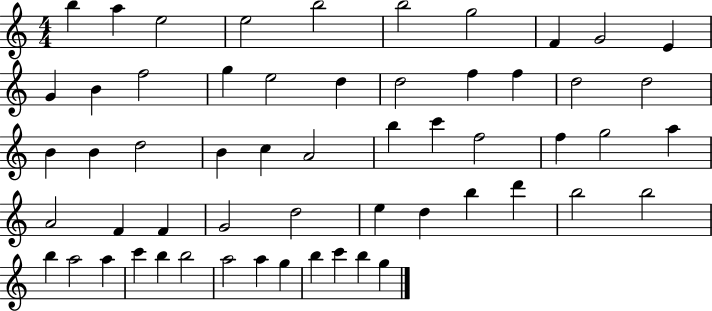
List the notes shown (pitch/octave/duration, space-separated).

B5/q A5/q E5/h E5/h B5/h B5/h G5/h F4/q G4/h E4/q G4/q B4/q F5/h G5/q E5/h D5/q D5/h F5/q F5/q D5/h D5/h B4/q B4/q D5/h B4/q C5/q A4/h B5/q C6/q F5/h F5/q G5/h A5/q A4/h F4/q F4/q G4/h D5/h E5/q D5/q B5/q D6/q B5/h B5/h B5/q A5/h A5/q C6/q B5/q B5/h A5/h A5/q G5/q B5/q C6/q B5/q G5/q